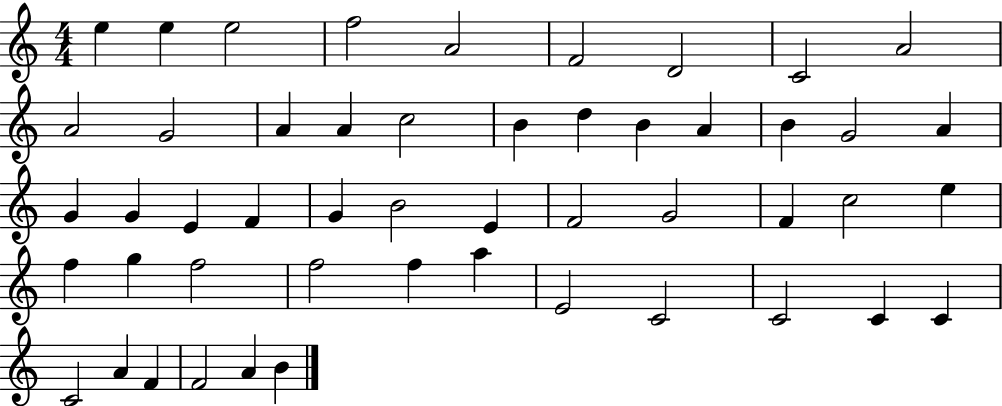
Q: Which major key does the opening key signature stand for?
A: C major